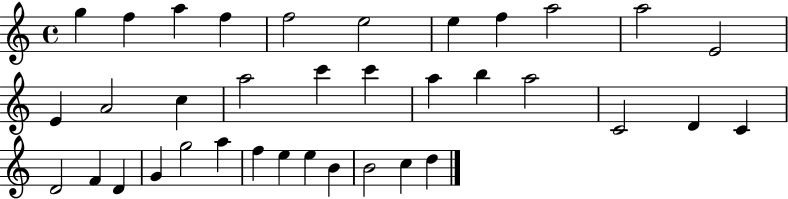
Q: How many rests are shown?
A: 0